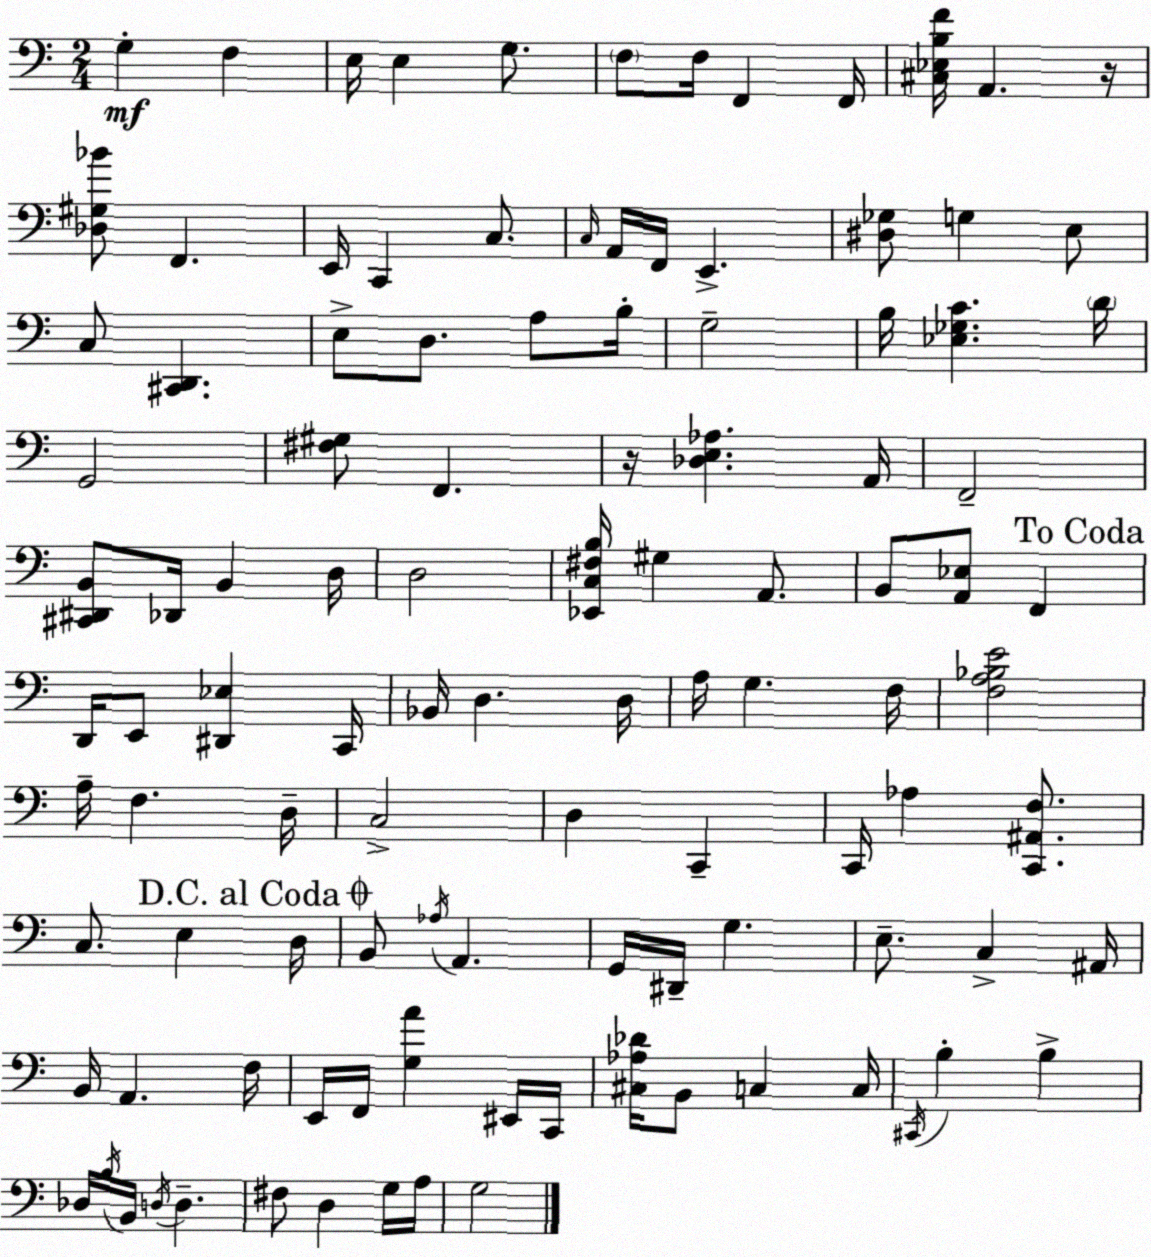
X:1
T:
M:2/4
L:1/8
K:Am clef=bass
!mf!.G,2 F,2 | E,/2 E,2 G,3/2 | F, F,/2 F,,2 F,,/2 | [^C,_E,B,F]/2 A,,3 z/2 |
[_D,^G,_B] F,,3 | E,,/2 C,,2 C,3/2 | {C,/2} A,,/2 F,,/2 !accent!E,,3 | [^D,_G,] =G,2 E, |
C, [^C,,D,,]3 | !accent!E, D,3/2 A, .B,/2 | !tenuto!G,4 | B,/2 [_E,_G,C]3 D/2 |
G,,4 | [^F,^G,] =F,,3 | z/2 [_D,E,_A,]3 =A,,/2 | !tenuto!F,,4 |
[^C,,^D,,B,,] _D,,/2 B,,2 =D,/2 | D,4 | [_E,,C,^F,B,]/2 ^G,2 A,,3/2 | B,, [A,,_E,] F,,2 "^To Coda"|
D,,/2 E,, [^D,,_E,]2 C,,/2 | _B,,/2 D,3 D,/2 | A,/2 G,3 F,/2 | [F,A,_B,E]4 |
!tenuto!A,/2 F,3 !tenuto!D,/2 | !accent!C,4 | D,2 !tenuto!C,,2 | C,,/2 _A,2 [C,,^A,,F,]3/2 |
C,3/2 E,2 D,/2 "^D.C. al Coda"| !coda!B,, {/_A,/2} =A,,3 | G,,/2 !tenuto!^D,,/2 G,3 | !tenuto!E,3/2 !accent!C,2 ^A,,/2 |
B,,/2 A,,3 F,/2 | E,,/2 F,,/2 [G,A]2 ^E,,/2 C,,/2 | [^C,_A,_D]/2 B,, =C,2 =C,/2 | {/^C,,/2} .B,2 !accent!B,2 |
_D,/2 {/B,/2} B,,/2 {/=D,/2} !tenuto!=D,3 | ^F, D,2 G,/2 A,/2 | G,4 |]